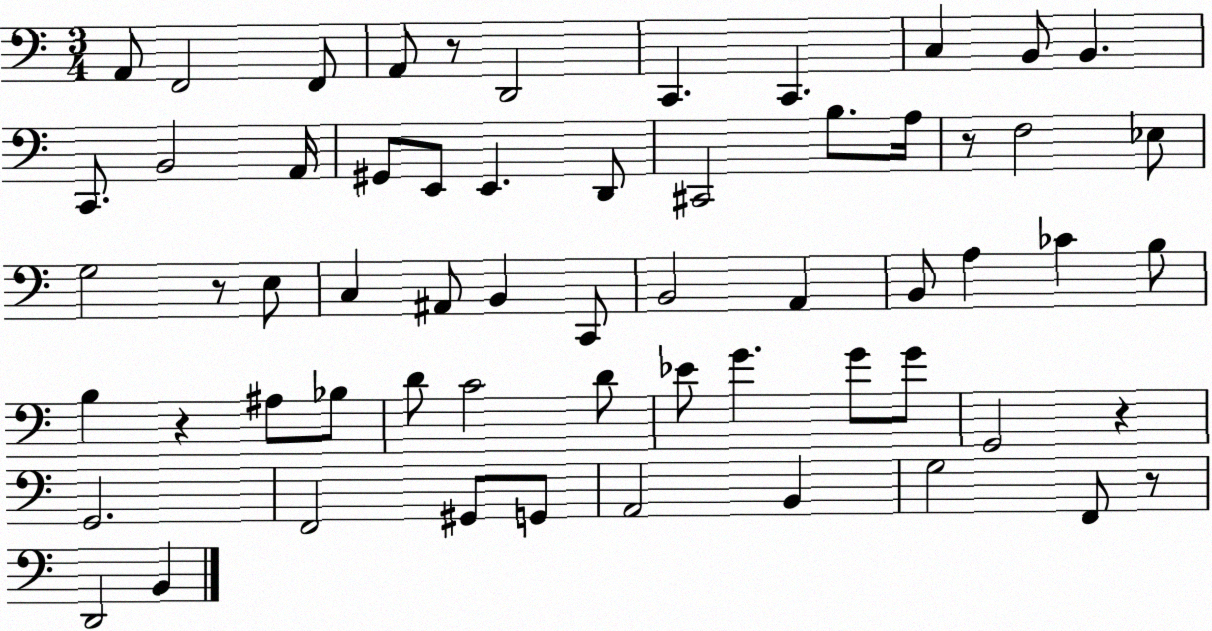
X:1
T:
M:3/4
L:1/8
K:C clef=bass
A,, F,,4 F,, | A,, z D,,4 | C,,3 C,,3 | C,2 B,, B,,3 |
C,,3/2 B,,4 A,,/2 | ^G,, E,, E,,3 D,, | ^C,,4 B,3/2 A,/2 | z F,4 _E, |
G,4 z E, | C,2 ^A,, B,,2 C,, | B,,4 A,,2 | B,, A,2 _C2 B, |
B,2 z2 ^A, _B, | D C4 D | _E G3 G G | G,,4 z2 |
G,,6 | F,,4 ^G,, =G,, | A,,4 B,,2 | G,4 F,, z |
D,,4 B,,2 |]